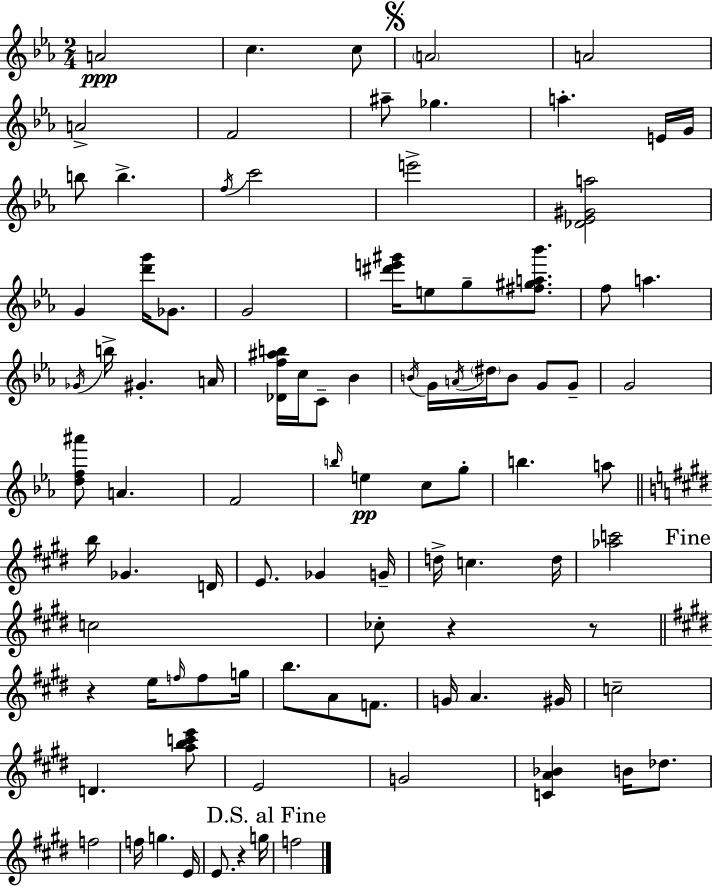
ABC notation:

X:1
T:
M:2/4
L:1/8
K:Eb
!ppp!=A4 | c3 c !segno!| =A4 | =A4 |
!accent!=A4 | F4 | !tenuto!^a _g3 | .=a3 =E/2 G/2 |
=b !accent!=b3 | {/f/2} c'4 | !accent!=e'4 | [_DE^G=a]4 |
G2 [d'g']/2 _G3/2 | G4 | [^d'=e'^g']/2 =e !tenuto!=g [^f^g=ab']3/2 | f =a3 |
{/_G/2} !accent!=b/2 .^G3 =A/2 | [_Df^a=b]/2 c/2 !tenuto!C _B2 | {/=B/2} G/2 {/=A/2} ^d/2 =B G !tenuto!G | G4 |
[df^a'] =A3 | F4 | {=b/2} !pp!=e2 c .g | =b3 =a ||
K:E
b/2 _G3 =D/2 | E3/2 _G2 !tenuto!=G/2 | !accent!=d/2 =c3 =d/2 | [_a=c']4 "^Fine"|
=c4 | ._c z2 z ||
K:E
z2 e/2 {=f/2} =f =g/2 | b3/2 A =F3/2 | =G/2 A3 ^G/2 | !tenuto!=c4 |
=D3 [ab=c'e'] | E4 | =G4 | [=CA_B]2 =B/2 _d3/2 |
=f4 | =f/2 =g3 E/2 | E3/2 z2 =g/2 | =f4 "^D.S. al Fine"|]